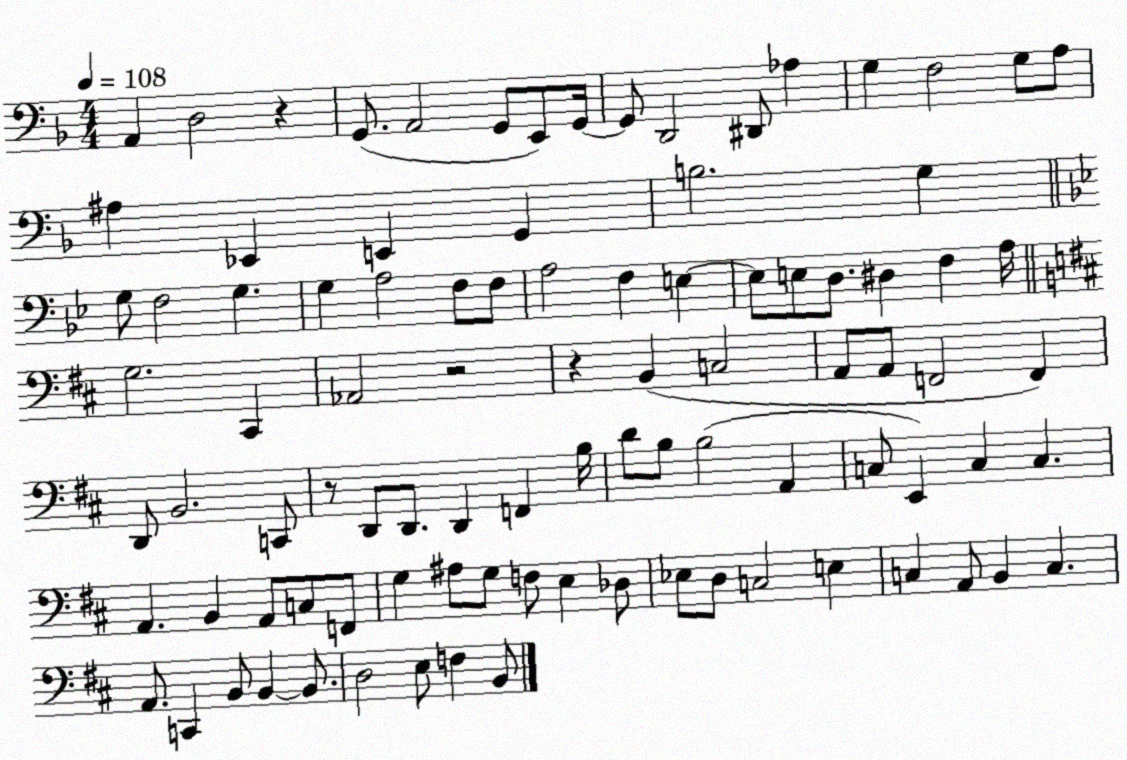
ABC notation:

X:1
T:
M:4/4
L:1/8
Q:1/4=108
K:F clef=bass
A,,2 D,4 z2 | (G,,3/2 A,,4 G,, E,,) G,,/2- | G,, D,,4 ^D,, _A,2 | G,2 F,4 G, A, |
^A,2 _E,,2 =E,,2 G,,2 | =B,6 G,2 ||
K:Bb clef=bass
G, F,4 G,3 | G,2 A,4 F, F, | A,4 F,2 =E,2- | =E, =E, D,3/2 ^D,2 F,2 A,/2 ||
K:D clef=bass
G,6 C,,2 | _A,,4 z4 | z2 (B,,2 =C,4 | A,, A,, =F,,4 =F,,2) |
D,, B,,6 =C,, | z D,, D,,3/2 D,,2 =F,,2 B,/2 | D B, (B,4 A,,2 | =C, E,,2) =C,2 =C,3 |
A,,3 B,,2 A,, =C, =F,, | G,2 ^A, G, =F, E,2 _D, | _E, D, =C,4 =E,2 | =C,2 A,, B,,2 =C,3 |
A,,3/2 =C,,2 B,, B,,2- B,,3/2 | D,4 E, =F,2 B,, |]